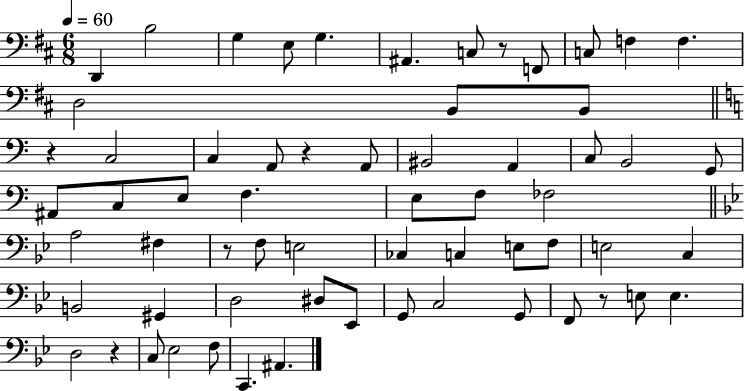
D2/q B3/h G3/q E3/e G3/q. A#2/q. C3/e R/e F2/e C3/e F3/q F3/q. D3/h B2/e B2/e R/q C3/h C3/q A2/e R/q A2/e B#2/h A2/q C3/e B2/h G2/e A#2/e C3/e E3/e F3/q. E3/e F3/e Fb3/h A3/h F#3/q R/e F3/e E3/h Cb3/q C3/q E3/e F3/e E3/h C3/q B2/h G#2/q D3/h D#3/e Eb2/e G2/e C3/h G2/e F2/e R/e E3/e E3/q. D3/h R/q C3/e Eb3/h F3/e C2/q. A#2/q.